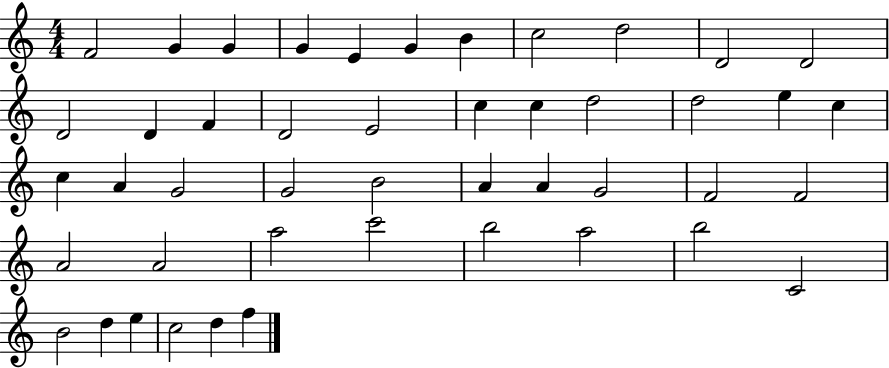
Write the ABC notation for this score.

X:1
T:
M:4/4
L:1/8
K:C
F4 G2 G2 | G2 E2 G2 B2 | c4 d4 | D4 D4 |
D4 D2 F2 | D4 E4 | c2 c2 d4 | d4 e2 c2 |
c2 A2 G4 | G4 B4 | A2 A2 G4 | F4 F4 |
A4 A4 | a4 c'4 | b4 a4 | b4 C4 |
B4 d2 e2 | c4 d2 f2 |]